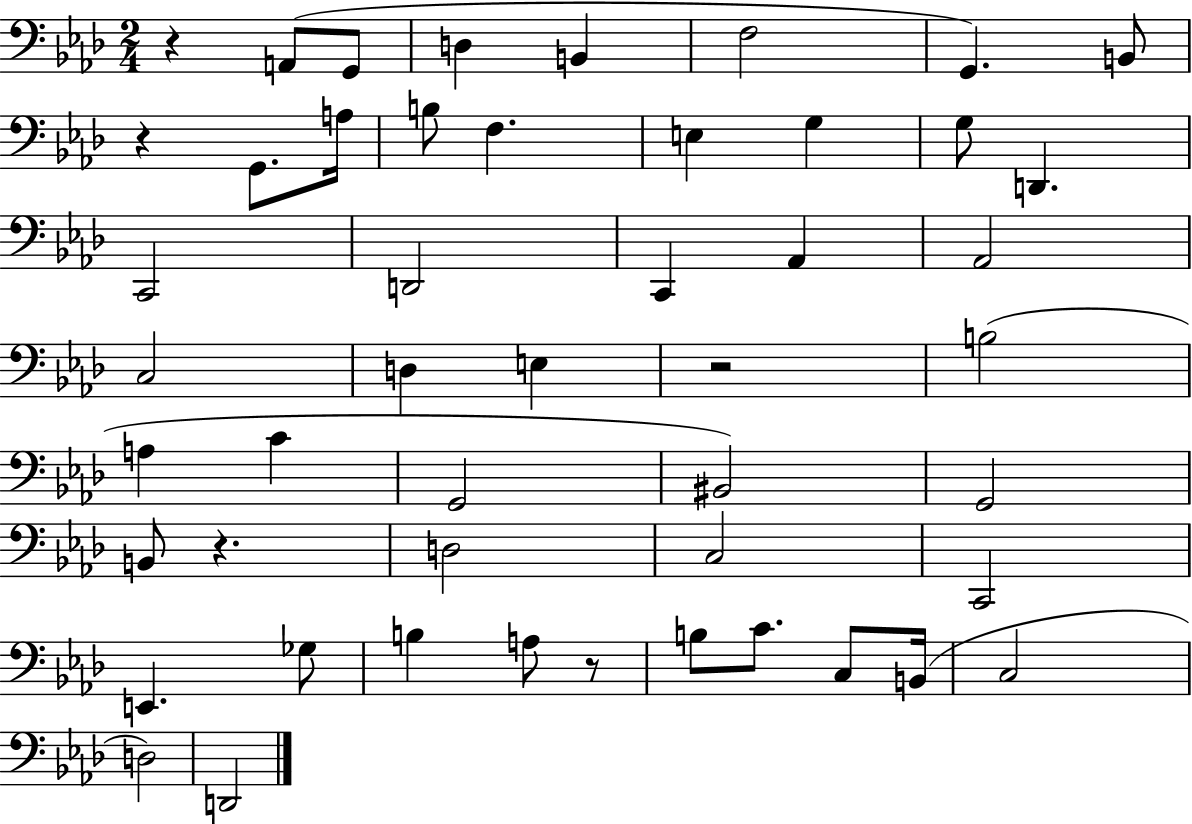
R/q A2/e G2/e D3/q B2/q F3/h G2/q. B2/e R/q G2/e. A3/s B3/e F3/q. E3/q G3/q G3/e D2/q. C2/h D2/h C2/q Ab2/q Ab2/h C3/h D3/q E3/q R/h B3/h A3/q C4/q G2/h B#2/h G2/h B2/e R/q. D3/h C3/h C2/h E2/q. Gb3/e B3/q A3/e R/e B3/e C4/e. C3/e B2/s C3/h D3/h D2/h